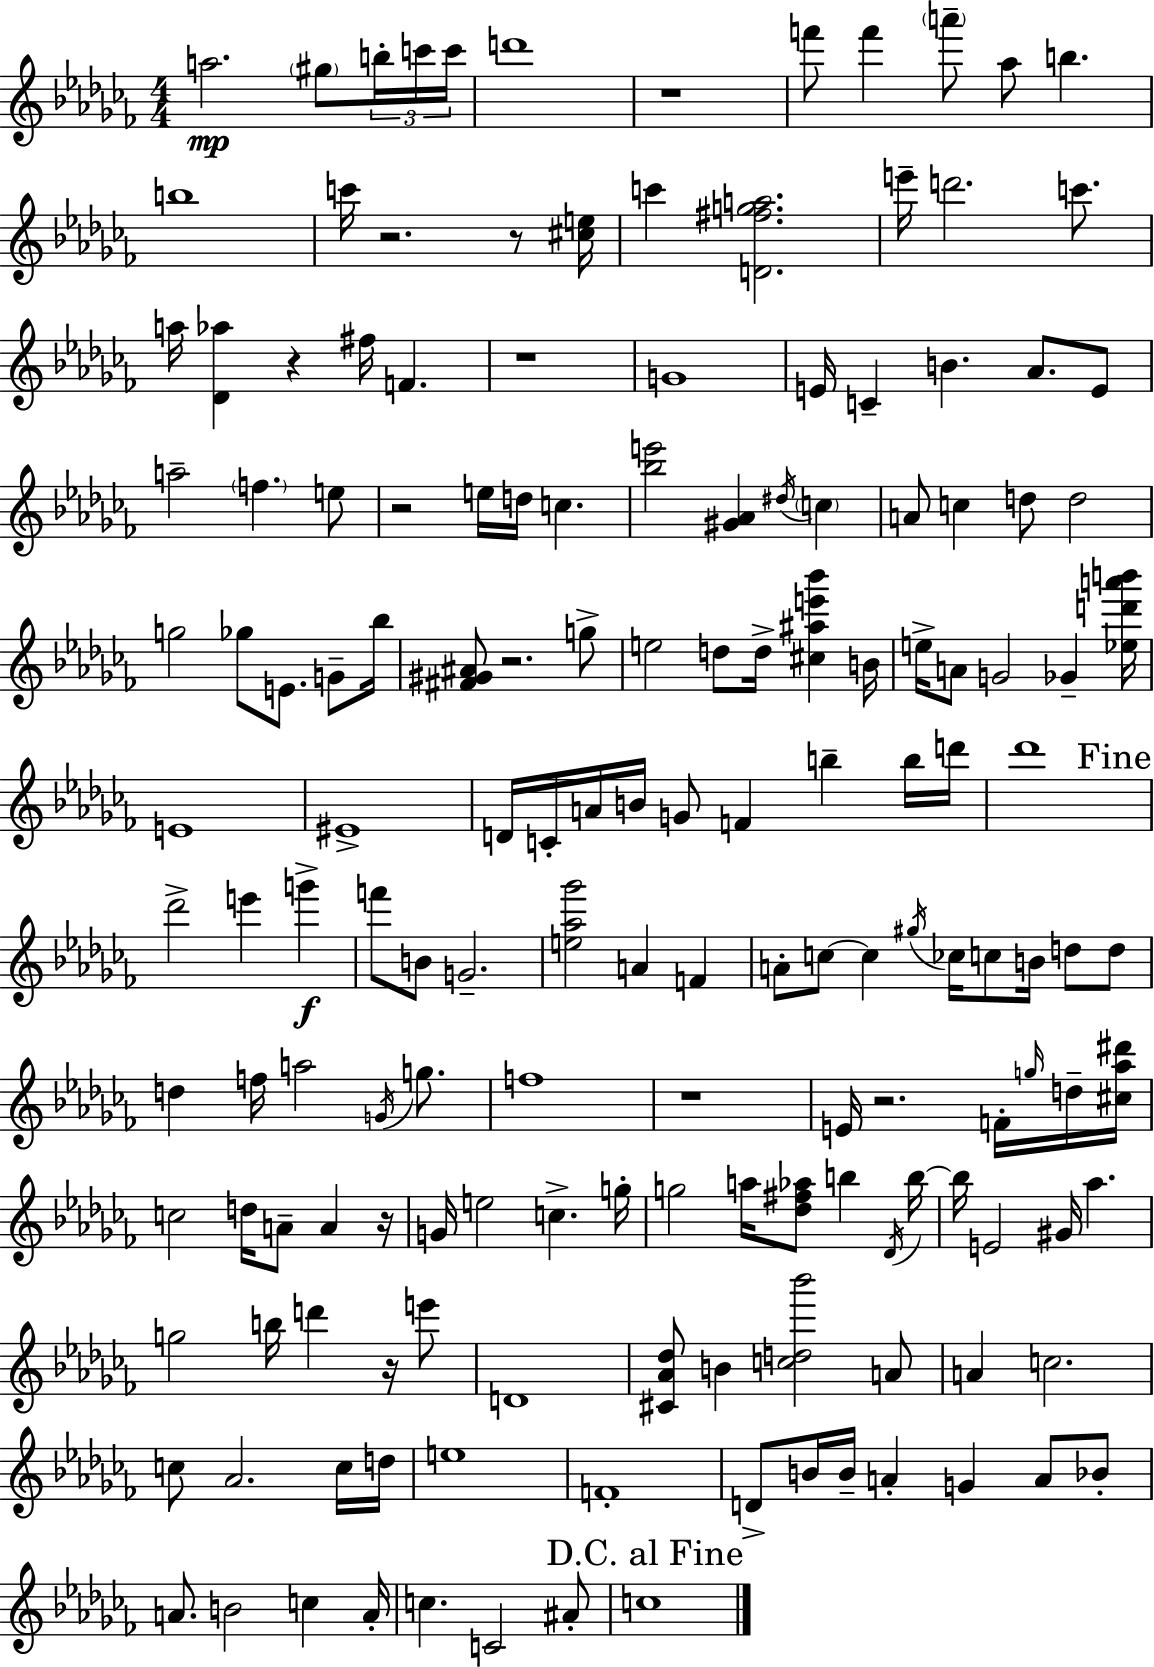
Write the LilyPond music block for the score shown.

{
  \clef treble
  \numericTimeSignature
  \time 4/4
  \key aes \minor
  a''2.\mp \parenthesize gis''8 \tuplet 3/2 { b''16-. c'''16 c'''16 } | d'''1 | r1 | f'''8 f'''4 \parenthesize a'''8-- aes''8 b''4. | \break b''1 | c'''16 r2. r8 <cis'' e''>16 | c'''4 <d' fis'' g'' a''>2. | e'''16-- d'''2. c'''8. | \break a''16 <des' aes''>4 r4 fis''16 f'4. | r1 | g'1 | e'16 c'4-- b'4. aes'8. e'8 | \break a''2-- \parenthesize f''4. e''8 | r2 e''16 d''16 c''4. | <bes'' e'''>2 <gis' aes'>4 \acciaccatura { dis''16 } \parenthesize c''4 | a'8 c''4 d''8 d''2 | \break g''2 ges''8 e'8. g'8-- bes''16 | <fis' gis' ais'>8 r2. g''8-> | e''2 d''8 d''16-> <cis'' ais'' e''' bes'''>4 b'16 | e''16-> a'8 g'2 ges'4-- <ees'' d''' a''' b'''>16 | \break e'1 | eis'1-> | d'16 c'16-. a'16 b'16 g'8 f'4 b''4-- b''16 d'''16 | des'''1 | \break \once \override Score.RehearsalMark.break-visibility = #begin-of-line-invisible \once \override Score.RehearsalMark.self-alignment-X = #RIGHT \mark "Fine" des'''2-> e'''4 g'''4->\f | f'''8 b'8 g'2.-- | <e'' aes'' ges'''>2 a'4 f'4 | a'8-. c''8~ c''4 \acciaccatura { gis''16 } ces''16 c''8 b'16 d''8 d''8 | \break d''4 f''16 a''2 \acciaccatura { g'16 } g''8. | f''1 | r1 | e'16 r2. f'16-. \grace { g''16 } d''16-- <cis'' aes'' dis'''>16 | \break c''2 d''16 a'8-- a'4 r16 | g'16 e''2 c''4.-> g''16-. | g''2 a''16 <des'' fis'' aes''>8 b''4 \acciaccatura { des'16 } b''16~ | b''16 e'2 gis'16 aes''4. | \break g''2 b''16 d'''4 r16 e'''8 | d'1 | <cis' aes' des''>8 b'4 <c'' d'' bes'''>2 a'8 | a'4 c''2. | \break c''8 aes'2. c''16 d''16 | e''1 | f'1-. | d'8-> b'16 b'16-- a'4-. g'4 a'8 bes'8-. | \break a'8. b'2 c''4 a'16-. | c''4. c'2 ais'8-. | c''1 | \once \override Score.RehearsalMark.break-visibility = #begin-of-line-invisible \once \override Score.RehearsalMark.self-alignment-X = #RIGHT \mark "D.C. al Fine" \bar "|."
}